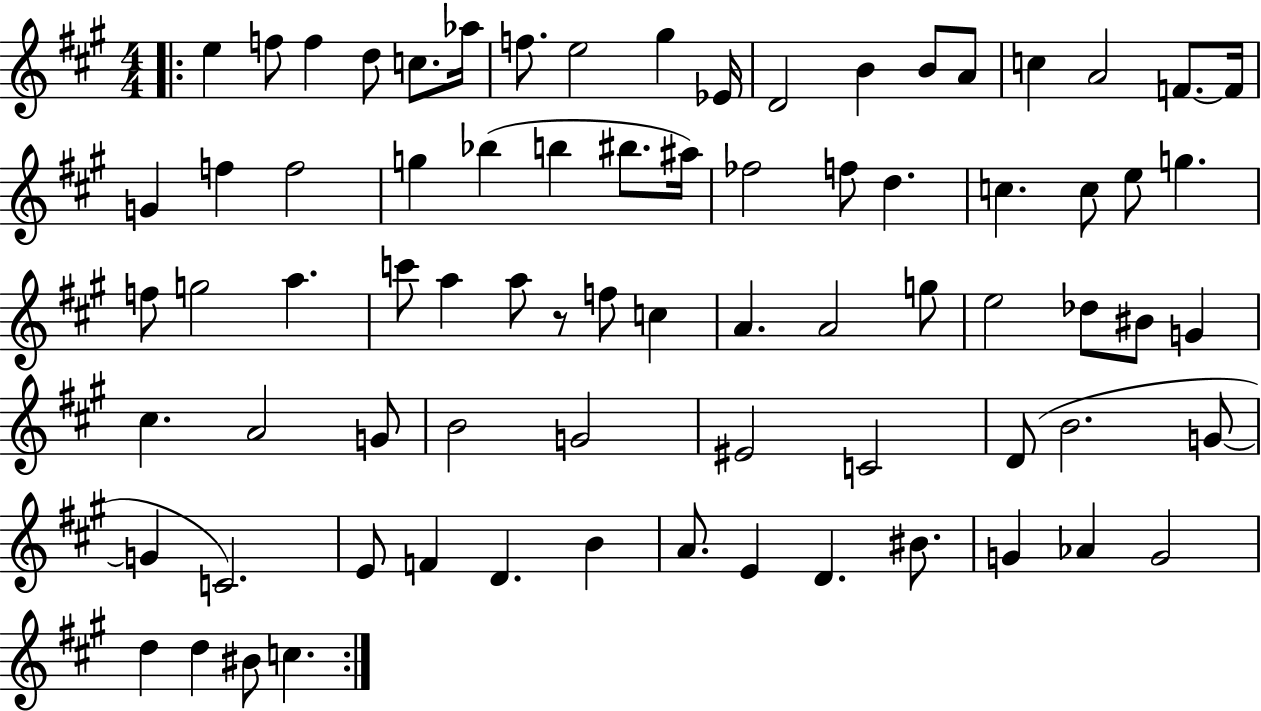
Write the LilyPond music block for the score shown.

{
  \clef treble
  \numericTimeSignature
  \time 4/4
  \key a \major
  \repeat volta 2 { \bar ".|:" e''4 f''8 f''4 d''8 c''8. aes''16 | f''8. e''2 gis''4 ees'16 | d'2 b'4 b'8 a'8 | c''4 a'2 f'8.~ f'16 | \break g'4 f''4 f''2 | g''4 bes''4( b''4 bis''8. ais''16) | fes''2 f''8 d''4. | c''4. c''8 e''8 g''4. | \break f''8 g''2 a''4. | c'''8 a''4 a''8 r8 f''8 c''4 | a'4. a'2 g''8 | e''2 des''8 bis'8 g'4 | \break cis''4. a'2 g'8 | b'2 g'2 | eis'2 c'2 | d'8( b'2. g'8~ | \break g'4 c'2.) | e'8 f'4 d'4. b'4 | a'8. e'4 d'4. bis'8. | g'4 aes'4 g'2 | \break d''4 d''4 bis'8 c''4. | }
}